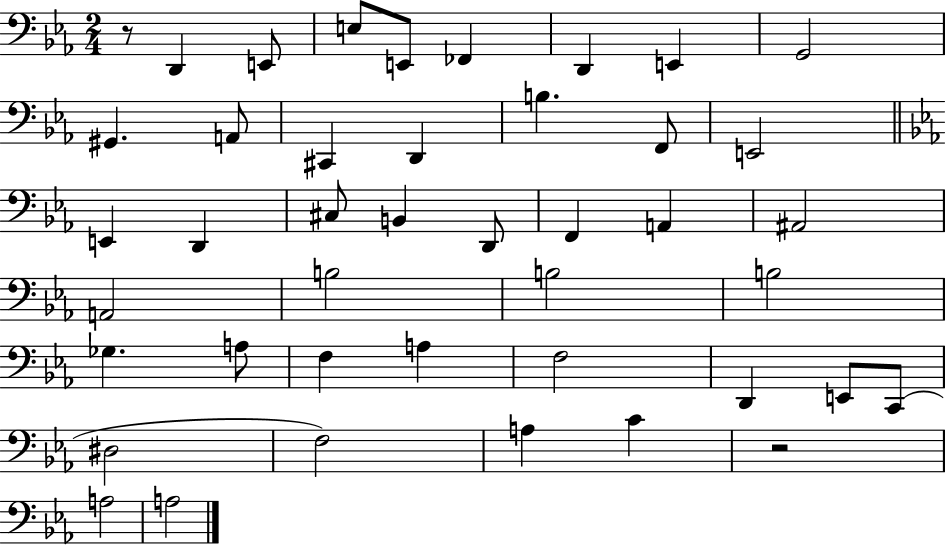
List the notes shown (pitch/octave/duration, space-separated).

R/e D2/q E2/e E3/e E2/e Fb2/q D2/q E2/q G2/h G#2/q. A2/e C#2/q D2/q B3/q. F2/e E2/h E2/q D2/q C#3/e B2/q D2/e F2/q A2/q A#2/h A2/h B3/h B3/h B3/h Gb3/q. A3/e F3/q A3/q F3/h D2/q E2/e C2/e D#3/h F3/h A3/q C4/q R/h A3/h A3/h